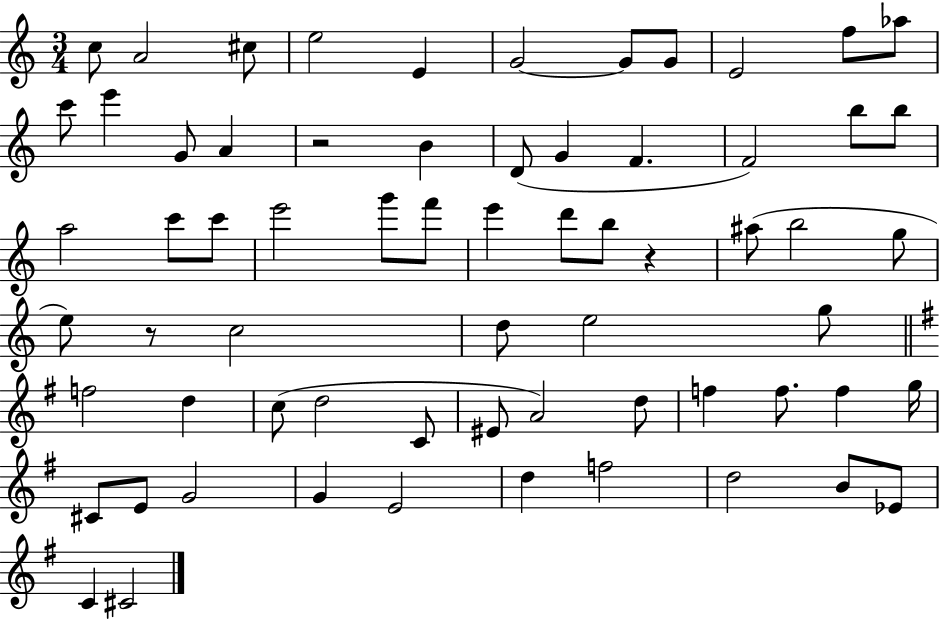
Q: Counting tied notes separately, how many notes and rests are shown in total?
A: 66